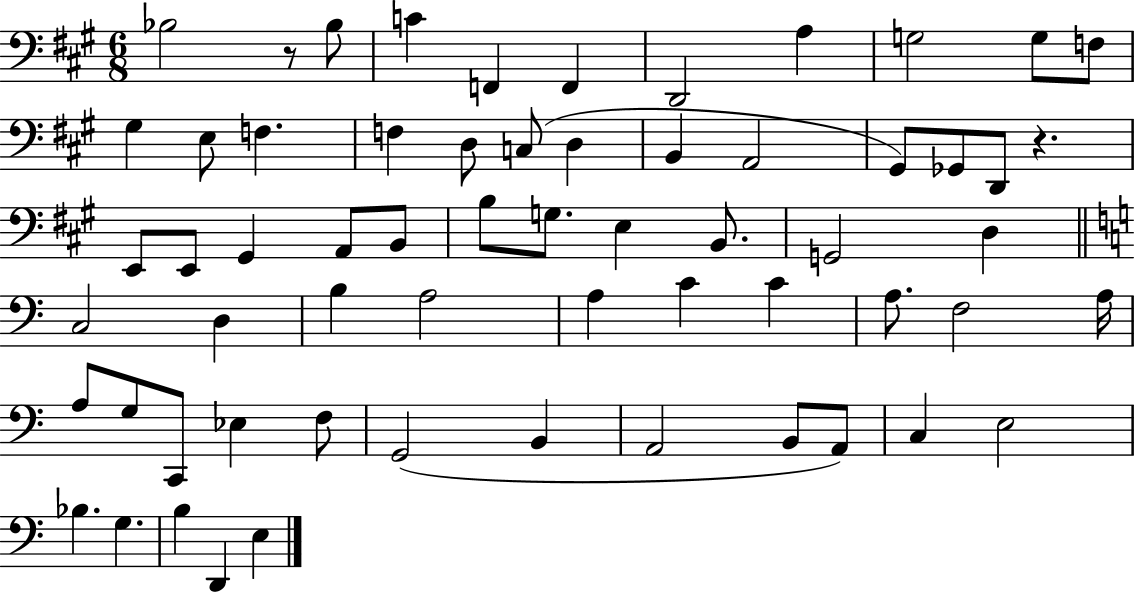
X:1
T:
M:6/8
L:1/8
K:A clef=bass
_B,4 z _B, | =C2 =F,,2 =F,,2 | D,,4 A,2 | =G,4 =G, =F, |
G,2 E, =F,3 | =F,2 D, (=C, D,2 | B,,2 A,,4 | G,,) _G,, D,, z3 |
E,, E,, G,,2 A,, B,, | B, =G,3/2 E,2 B,,3/2 | =G,,4 D,2 ||
K:C clef=bass
C,4 D,2 | B,2 A,4 | A,2 C2 C2 | A,3/2 F,4 A,/2 |
A, G, C,, _E,2 F, | (G,,4 B,,2 | A,,4 B,, A,,) | C,2 E,4 |
_B,3 G,3 | B,2 D,,2 E,2 |]